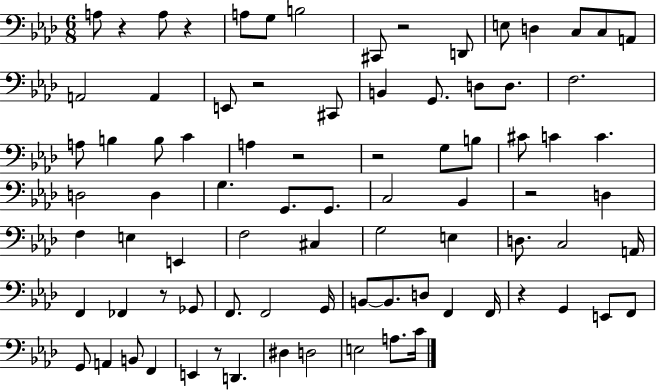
{
  \clef bass
  \numericTimeSignature
  \time 6/8
  \key aes \major
  a8 r4 a8 r4 | a8 g8 b2 | cis,8 r2 d,8 | e8 d4 c8 c8 a,8 | \break a,2 a,4 | e,8 r2 cis,8 | b,4 g,8. d8 d8. | f2. | \break a8 b4 b8 c'4 | a4 r2 | r2 g8 b8 | cis'8 c'4 c'4. | \break d2 d4 | g4. g,8. g,8. | c2 bes,4 | r2 d4 | \break f4 e4 e,4 | f2 cis4 | g2 e4 | d8. c2 a,16 | \break f,4 fes,4 r8 ges,8 | f,8. f,2 g,16 | b,8~ b,8. d8 f,4 f,16 | r4 g,4 e,8 f,8 | \break g,8 a,4 b,8 f,4 | e,4 r8 d,4. | dis4 d2 | e2 a8. c'16 | \break \bar "|."
}